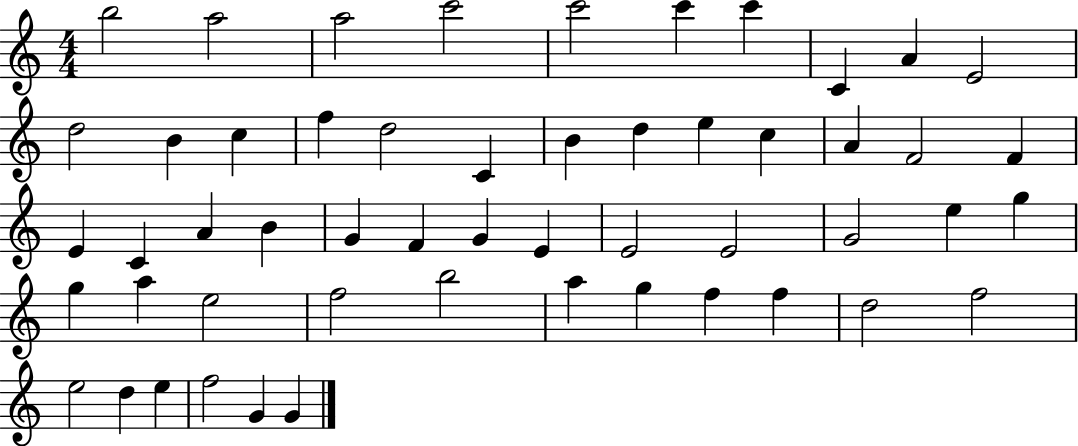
{
  \clef treble
  \numericTimeSignature
  \time 4/4
  \key c \major
  b''2 a''2 | a''2 c'''2 | c'''2 c'''4 c'''4 | c'4 a'4 e'2 | \break d''2 b'4 c''4 | f''4 d''2 c'4 | b'4 d''4 e''4 c''4 | a'4 f'2 f'4 | \break e'4 c'4 a'4 b'4 | g'4 f'4 g'4 e'4 | e'2 e'2 | g'2 e''4 g''4 | \break g''4 a''4 e''2 | f''2 b''2 | a''4 g''4 f''4 f''4 | d''2 f''2 | \break e''2 d''4 e''4 | f''2 g'4 g'4 | \bar "|."
}